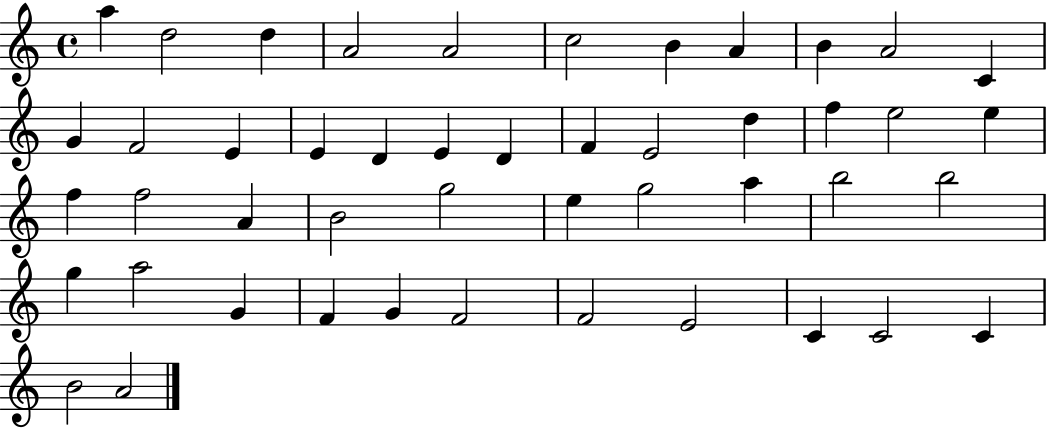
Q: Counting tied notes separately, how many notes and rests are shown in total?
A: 47